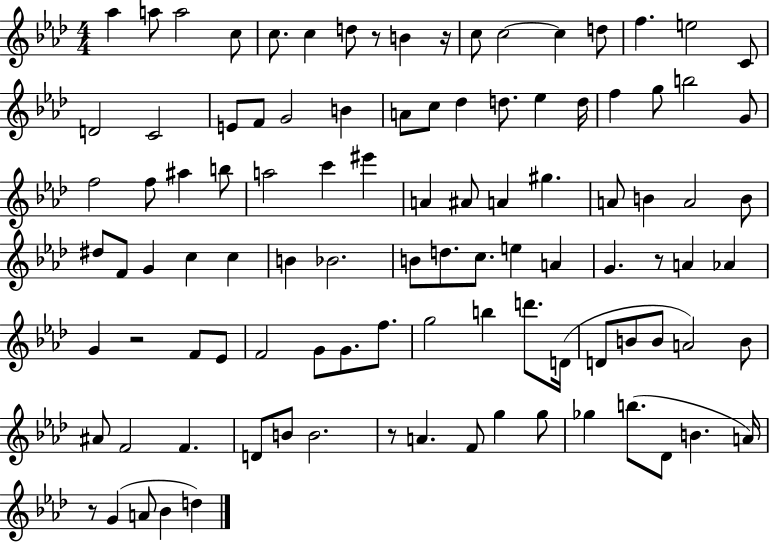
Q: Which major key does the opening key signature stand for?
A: Ab major